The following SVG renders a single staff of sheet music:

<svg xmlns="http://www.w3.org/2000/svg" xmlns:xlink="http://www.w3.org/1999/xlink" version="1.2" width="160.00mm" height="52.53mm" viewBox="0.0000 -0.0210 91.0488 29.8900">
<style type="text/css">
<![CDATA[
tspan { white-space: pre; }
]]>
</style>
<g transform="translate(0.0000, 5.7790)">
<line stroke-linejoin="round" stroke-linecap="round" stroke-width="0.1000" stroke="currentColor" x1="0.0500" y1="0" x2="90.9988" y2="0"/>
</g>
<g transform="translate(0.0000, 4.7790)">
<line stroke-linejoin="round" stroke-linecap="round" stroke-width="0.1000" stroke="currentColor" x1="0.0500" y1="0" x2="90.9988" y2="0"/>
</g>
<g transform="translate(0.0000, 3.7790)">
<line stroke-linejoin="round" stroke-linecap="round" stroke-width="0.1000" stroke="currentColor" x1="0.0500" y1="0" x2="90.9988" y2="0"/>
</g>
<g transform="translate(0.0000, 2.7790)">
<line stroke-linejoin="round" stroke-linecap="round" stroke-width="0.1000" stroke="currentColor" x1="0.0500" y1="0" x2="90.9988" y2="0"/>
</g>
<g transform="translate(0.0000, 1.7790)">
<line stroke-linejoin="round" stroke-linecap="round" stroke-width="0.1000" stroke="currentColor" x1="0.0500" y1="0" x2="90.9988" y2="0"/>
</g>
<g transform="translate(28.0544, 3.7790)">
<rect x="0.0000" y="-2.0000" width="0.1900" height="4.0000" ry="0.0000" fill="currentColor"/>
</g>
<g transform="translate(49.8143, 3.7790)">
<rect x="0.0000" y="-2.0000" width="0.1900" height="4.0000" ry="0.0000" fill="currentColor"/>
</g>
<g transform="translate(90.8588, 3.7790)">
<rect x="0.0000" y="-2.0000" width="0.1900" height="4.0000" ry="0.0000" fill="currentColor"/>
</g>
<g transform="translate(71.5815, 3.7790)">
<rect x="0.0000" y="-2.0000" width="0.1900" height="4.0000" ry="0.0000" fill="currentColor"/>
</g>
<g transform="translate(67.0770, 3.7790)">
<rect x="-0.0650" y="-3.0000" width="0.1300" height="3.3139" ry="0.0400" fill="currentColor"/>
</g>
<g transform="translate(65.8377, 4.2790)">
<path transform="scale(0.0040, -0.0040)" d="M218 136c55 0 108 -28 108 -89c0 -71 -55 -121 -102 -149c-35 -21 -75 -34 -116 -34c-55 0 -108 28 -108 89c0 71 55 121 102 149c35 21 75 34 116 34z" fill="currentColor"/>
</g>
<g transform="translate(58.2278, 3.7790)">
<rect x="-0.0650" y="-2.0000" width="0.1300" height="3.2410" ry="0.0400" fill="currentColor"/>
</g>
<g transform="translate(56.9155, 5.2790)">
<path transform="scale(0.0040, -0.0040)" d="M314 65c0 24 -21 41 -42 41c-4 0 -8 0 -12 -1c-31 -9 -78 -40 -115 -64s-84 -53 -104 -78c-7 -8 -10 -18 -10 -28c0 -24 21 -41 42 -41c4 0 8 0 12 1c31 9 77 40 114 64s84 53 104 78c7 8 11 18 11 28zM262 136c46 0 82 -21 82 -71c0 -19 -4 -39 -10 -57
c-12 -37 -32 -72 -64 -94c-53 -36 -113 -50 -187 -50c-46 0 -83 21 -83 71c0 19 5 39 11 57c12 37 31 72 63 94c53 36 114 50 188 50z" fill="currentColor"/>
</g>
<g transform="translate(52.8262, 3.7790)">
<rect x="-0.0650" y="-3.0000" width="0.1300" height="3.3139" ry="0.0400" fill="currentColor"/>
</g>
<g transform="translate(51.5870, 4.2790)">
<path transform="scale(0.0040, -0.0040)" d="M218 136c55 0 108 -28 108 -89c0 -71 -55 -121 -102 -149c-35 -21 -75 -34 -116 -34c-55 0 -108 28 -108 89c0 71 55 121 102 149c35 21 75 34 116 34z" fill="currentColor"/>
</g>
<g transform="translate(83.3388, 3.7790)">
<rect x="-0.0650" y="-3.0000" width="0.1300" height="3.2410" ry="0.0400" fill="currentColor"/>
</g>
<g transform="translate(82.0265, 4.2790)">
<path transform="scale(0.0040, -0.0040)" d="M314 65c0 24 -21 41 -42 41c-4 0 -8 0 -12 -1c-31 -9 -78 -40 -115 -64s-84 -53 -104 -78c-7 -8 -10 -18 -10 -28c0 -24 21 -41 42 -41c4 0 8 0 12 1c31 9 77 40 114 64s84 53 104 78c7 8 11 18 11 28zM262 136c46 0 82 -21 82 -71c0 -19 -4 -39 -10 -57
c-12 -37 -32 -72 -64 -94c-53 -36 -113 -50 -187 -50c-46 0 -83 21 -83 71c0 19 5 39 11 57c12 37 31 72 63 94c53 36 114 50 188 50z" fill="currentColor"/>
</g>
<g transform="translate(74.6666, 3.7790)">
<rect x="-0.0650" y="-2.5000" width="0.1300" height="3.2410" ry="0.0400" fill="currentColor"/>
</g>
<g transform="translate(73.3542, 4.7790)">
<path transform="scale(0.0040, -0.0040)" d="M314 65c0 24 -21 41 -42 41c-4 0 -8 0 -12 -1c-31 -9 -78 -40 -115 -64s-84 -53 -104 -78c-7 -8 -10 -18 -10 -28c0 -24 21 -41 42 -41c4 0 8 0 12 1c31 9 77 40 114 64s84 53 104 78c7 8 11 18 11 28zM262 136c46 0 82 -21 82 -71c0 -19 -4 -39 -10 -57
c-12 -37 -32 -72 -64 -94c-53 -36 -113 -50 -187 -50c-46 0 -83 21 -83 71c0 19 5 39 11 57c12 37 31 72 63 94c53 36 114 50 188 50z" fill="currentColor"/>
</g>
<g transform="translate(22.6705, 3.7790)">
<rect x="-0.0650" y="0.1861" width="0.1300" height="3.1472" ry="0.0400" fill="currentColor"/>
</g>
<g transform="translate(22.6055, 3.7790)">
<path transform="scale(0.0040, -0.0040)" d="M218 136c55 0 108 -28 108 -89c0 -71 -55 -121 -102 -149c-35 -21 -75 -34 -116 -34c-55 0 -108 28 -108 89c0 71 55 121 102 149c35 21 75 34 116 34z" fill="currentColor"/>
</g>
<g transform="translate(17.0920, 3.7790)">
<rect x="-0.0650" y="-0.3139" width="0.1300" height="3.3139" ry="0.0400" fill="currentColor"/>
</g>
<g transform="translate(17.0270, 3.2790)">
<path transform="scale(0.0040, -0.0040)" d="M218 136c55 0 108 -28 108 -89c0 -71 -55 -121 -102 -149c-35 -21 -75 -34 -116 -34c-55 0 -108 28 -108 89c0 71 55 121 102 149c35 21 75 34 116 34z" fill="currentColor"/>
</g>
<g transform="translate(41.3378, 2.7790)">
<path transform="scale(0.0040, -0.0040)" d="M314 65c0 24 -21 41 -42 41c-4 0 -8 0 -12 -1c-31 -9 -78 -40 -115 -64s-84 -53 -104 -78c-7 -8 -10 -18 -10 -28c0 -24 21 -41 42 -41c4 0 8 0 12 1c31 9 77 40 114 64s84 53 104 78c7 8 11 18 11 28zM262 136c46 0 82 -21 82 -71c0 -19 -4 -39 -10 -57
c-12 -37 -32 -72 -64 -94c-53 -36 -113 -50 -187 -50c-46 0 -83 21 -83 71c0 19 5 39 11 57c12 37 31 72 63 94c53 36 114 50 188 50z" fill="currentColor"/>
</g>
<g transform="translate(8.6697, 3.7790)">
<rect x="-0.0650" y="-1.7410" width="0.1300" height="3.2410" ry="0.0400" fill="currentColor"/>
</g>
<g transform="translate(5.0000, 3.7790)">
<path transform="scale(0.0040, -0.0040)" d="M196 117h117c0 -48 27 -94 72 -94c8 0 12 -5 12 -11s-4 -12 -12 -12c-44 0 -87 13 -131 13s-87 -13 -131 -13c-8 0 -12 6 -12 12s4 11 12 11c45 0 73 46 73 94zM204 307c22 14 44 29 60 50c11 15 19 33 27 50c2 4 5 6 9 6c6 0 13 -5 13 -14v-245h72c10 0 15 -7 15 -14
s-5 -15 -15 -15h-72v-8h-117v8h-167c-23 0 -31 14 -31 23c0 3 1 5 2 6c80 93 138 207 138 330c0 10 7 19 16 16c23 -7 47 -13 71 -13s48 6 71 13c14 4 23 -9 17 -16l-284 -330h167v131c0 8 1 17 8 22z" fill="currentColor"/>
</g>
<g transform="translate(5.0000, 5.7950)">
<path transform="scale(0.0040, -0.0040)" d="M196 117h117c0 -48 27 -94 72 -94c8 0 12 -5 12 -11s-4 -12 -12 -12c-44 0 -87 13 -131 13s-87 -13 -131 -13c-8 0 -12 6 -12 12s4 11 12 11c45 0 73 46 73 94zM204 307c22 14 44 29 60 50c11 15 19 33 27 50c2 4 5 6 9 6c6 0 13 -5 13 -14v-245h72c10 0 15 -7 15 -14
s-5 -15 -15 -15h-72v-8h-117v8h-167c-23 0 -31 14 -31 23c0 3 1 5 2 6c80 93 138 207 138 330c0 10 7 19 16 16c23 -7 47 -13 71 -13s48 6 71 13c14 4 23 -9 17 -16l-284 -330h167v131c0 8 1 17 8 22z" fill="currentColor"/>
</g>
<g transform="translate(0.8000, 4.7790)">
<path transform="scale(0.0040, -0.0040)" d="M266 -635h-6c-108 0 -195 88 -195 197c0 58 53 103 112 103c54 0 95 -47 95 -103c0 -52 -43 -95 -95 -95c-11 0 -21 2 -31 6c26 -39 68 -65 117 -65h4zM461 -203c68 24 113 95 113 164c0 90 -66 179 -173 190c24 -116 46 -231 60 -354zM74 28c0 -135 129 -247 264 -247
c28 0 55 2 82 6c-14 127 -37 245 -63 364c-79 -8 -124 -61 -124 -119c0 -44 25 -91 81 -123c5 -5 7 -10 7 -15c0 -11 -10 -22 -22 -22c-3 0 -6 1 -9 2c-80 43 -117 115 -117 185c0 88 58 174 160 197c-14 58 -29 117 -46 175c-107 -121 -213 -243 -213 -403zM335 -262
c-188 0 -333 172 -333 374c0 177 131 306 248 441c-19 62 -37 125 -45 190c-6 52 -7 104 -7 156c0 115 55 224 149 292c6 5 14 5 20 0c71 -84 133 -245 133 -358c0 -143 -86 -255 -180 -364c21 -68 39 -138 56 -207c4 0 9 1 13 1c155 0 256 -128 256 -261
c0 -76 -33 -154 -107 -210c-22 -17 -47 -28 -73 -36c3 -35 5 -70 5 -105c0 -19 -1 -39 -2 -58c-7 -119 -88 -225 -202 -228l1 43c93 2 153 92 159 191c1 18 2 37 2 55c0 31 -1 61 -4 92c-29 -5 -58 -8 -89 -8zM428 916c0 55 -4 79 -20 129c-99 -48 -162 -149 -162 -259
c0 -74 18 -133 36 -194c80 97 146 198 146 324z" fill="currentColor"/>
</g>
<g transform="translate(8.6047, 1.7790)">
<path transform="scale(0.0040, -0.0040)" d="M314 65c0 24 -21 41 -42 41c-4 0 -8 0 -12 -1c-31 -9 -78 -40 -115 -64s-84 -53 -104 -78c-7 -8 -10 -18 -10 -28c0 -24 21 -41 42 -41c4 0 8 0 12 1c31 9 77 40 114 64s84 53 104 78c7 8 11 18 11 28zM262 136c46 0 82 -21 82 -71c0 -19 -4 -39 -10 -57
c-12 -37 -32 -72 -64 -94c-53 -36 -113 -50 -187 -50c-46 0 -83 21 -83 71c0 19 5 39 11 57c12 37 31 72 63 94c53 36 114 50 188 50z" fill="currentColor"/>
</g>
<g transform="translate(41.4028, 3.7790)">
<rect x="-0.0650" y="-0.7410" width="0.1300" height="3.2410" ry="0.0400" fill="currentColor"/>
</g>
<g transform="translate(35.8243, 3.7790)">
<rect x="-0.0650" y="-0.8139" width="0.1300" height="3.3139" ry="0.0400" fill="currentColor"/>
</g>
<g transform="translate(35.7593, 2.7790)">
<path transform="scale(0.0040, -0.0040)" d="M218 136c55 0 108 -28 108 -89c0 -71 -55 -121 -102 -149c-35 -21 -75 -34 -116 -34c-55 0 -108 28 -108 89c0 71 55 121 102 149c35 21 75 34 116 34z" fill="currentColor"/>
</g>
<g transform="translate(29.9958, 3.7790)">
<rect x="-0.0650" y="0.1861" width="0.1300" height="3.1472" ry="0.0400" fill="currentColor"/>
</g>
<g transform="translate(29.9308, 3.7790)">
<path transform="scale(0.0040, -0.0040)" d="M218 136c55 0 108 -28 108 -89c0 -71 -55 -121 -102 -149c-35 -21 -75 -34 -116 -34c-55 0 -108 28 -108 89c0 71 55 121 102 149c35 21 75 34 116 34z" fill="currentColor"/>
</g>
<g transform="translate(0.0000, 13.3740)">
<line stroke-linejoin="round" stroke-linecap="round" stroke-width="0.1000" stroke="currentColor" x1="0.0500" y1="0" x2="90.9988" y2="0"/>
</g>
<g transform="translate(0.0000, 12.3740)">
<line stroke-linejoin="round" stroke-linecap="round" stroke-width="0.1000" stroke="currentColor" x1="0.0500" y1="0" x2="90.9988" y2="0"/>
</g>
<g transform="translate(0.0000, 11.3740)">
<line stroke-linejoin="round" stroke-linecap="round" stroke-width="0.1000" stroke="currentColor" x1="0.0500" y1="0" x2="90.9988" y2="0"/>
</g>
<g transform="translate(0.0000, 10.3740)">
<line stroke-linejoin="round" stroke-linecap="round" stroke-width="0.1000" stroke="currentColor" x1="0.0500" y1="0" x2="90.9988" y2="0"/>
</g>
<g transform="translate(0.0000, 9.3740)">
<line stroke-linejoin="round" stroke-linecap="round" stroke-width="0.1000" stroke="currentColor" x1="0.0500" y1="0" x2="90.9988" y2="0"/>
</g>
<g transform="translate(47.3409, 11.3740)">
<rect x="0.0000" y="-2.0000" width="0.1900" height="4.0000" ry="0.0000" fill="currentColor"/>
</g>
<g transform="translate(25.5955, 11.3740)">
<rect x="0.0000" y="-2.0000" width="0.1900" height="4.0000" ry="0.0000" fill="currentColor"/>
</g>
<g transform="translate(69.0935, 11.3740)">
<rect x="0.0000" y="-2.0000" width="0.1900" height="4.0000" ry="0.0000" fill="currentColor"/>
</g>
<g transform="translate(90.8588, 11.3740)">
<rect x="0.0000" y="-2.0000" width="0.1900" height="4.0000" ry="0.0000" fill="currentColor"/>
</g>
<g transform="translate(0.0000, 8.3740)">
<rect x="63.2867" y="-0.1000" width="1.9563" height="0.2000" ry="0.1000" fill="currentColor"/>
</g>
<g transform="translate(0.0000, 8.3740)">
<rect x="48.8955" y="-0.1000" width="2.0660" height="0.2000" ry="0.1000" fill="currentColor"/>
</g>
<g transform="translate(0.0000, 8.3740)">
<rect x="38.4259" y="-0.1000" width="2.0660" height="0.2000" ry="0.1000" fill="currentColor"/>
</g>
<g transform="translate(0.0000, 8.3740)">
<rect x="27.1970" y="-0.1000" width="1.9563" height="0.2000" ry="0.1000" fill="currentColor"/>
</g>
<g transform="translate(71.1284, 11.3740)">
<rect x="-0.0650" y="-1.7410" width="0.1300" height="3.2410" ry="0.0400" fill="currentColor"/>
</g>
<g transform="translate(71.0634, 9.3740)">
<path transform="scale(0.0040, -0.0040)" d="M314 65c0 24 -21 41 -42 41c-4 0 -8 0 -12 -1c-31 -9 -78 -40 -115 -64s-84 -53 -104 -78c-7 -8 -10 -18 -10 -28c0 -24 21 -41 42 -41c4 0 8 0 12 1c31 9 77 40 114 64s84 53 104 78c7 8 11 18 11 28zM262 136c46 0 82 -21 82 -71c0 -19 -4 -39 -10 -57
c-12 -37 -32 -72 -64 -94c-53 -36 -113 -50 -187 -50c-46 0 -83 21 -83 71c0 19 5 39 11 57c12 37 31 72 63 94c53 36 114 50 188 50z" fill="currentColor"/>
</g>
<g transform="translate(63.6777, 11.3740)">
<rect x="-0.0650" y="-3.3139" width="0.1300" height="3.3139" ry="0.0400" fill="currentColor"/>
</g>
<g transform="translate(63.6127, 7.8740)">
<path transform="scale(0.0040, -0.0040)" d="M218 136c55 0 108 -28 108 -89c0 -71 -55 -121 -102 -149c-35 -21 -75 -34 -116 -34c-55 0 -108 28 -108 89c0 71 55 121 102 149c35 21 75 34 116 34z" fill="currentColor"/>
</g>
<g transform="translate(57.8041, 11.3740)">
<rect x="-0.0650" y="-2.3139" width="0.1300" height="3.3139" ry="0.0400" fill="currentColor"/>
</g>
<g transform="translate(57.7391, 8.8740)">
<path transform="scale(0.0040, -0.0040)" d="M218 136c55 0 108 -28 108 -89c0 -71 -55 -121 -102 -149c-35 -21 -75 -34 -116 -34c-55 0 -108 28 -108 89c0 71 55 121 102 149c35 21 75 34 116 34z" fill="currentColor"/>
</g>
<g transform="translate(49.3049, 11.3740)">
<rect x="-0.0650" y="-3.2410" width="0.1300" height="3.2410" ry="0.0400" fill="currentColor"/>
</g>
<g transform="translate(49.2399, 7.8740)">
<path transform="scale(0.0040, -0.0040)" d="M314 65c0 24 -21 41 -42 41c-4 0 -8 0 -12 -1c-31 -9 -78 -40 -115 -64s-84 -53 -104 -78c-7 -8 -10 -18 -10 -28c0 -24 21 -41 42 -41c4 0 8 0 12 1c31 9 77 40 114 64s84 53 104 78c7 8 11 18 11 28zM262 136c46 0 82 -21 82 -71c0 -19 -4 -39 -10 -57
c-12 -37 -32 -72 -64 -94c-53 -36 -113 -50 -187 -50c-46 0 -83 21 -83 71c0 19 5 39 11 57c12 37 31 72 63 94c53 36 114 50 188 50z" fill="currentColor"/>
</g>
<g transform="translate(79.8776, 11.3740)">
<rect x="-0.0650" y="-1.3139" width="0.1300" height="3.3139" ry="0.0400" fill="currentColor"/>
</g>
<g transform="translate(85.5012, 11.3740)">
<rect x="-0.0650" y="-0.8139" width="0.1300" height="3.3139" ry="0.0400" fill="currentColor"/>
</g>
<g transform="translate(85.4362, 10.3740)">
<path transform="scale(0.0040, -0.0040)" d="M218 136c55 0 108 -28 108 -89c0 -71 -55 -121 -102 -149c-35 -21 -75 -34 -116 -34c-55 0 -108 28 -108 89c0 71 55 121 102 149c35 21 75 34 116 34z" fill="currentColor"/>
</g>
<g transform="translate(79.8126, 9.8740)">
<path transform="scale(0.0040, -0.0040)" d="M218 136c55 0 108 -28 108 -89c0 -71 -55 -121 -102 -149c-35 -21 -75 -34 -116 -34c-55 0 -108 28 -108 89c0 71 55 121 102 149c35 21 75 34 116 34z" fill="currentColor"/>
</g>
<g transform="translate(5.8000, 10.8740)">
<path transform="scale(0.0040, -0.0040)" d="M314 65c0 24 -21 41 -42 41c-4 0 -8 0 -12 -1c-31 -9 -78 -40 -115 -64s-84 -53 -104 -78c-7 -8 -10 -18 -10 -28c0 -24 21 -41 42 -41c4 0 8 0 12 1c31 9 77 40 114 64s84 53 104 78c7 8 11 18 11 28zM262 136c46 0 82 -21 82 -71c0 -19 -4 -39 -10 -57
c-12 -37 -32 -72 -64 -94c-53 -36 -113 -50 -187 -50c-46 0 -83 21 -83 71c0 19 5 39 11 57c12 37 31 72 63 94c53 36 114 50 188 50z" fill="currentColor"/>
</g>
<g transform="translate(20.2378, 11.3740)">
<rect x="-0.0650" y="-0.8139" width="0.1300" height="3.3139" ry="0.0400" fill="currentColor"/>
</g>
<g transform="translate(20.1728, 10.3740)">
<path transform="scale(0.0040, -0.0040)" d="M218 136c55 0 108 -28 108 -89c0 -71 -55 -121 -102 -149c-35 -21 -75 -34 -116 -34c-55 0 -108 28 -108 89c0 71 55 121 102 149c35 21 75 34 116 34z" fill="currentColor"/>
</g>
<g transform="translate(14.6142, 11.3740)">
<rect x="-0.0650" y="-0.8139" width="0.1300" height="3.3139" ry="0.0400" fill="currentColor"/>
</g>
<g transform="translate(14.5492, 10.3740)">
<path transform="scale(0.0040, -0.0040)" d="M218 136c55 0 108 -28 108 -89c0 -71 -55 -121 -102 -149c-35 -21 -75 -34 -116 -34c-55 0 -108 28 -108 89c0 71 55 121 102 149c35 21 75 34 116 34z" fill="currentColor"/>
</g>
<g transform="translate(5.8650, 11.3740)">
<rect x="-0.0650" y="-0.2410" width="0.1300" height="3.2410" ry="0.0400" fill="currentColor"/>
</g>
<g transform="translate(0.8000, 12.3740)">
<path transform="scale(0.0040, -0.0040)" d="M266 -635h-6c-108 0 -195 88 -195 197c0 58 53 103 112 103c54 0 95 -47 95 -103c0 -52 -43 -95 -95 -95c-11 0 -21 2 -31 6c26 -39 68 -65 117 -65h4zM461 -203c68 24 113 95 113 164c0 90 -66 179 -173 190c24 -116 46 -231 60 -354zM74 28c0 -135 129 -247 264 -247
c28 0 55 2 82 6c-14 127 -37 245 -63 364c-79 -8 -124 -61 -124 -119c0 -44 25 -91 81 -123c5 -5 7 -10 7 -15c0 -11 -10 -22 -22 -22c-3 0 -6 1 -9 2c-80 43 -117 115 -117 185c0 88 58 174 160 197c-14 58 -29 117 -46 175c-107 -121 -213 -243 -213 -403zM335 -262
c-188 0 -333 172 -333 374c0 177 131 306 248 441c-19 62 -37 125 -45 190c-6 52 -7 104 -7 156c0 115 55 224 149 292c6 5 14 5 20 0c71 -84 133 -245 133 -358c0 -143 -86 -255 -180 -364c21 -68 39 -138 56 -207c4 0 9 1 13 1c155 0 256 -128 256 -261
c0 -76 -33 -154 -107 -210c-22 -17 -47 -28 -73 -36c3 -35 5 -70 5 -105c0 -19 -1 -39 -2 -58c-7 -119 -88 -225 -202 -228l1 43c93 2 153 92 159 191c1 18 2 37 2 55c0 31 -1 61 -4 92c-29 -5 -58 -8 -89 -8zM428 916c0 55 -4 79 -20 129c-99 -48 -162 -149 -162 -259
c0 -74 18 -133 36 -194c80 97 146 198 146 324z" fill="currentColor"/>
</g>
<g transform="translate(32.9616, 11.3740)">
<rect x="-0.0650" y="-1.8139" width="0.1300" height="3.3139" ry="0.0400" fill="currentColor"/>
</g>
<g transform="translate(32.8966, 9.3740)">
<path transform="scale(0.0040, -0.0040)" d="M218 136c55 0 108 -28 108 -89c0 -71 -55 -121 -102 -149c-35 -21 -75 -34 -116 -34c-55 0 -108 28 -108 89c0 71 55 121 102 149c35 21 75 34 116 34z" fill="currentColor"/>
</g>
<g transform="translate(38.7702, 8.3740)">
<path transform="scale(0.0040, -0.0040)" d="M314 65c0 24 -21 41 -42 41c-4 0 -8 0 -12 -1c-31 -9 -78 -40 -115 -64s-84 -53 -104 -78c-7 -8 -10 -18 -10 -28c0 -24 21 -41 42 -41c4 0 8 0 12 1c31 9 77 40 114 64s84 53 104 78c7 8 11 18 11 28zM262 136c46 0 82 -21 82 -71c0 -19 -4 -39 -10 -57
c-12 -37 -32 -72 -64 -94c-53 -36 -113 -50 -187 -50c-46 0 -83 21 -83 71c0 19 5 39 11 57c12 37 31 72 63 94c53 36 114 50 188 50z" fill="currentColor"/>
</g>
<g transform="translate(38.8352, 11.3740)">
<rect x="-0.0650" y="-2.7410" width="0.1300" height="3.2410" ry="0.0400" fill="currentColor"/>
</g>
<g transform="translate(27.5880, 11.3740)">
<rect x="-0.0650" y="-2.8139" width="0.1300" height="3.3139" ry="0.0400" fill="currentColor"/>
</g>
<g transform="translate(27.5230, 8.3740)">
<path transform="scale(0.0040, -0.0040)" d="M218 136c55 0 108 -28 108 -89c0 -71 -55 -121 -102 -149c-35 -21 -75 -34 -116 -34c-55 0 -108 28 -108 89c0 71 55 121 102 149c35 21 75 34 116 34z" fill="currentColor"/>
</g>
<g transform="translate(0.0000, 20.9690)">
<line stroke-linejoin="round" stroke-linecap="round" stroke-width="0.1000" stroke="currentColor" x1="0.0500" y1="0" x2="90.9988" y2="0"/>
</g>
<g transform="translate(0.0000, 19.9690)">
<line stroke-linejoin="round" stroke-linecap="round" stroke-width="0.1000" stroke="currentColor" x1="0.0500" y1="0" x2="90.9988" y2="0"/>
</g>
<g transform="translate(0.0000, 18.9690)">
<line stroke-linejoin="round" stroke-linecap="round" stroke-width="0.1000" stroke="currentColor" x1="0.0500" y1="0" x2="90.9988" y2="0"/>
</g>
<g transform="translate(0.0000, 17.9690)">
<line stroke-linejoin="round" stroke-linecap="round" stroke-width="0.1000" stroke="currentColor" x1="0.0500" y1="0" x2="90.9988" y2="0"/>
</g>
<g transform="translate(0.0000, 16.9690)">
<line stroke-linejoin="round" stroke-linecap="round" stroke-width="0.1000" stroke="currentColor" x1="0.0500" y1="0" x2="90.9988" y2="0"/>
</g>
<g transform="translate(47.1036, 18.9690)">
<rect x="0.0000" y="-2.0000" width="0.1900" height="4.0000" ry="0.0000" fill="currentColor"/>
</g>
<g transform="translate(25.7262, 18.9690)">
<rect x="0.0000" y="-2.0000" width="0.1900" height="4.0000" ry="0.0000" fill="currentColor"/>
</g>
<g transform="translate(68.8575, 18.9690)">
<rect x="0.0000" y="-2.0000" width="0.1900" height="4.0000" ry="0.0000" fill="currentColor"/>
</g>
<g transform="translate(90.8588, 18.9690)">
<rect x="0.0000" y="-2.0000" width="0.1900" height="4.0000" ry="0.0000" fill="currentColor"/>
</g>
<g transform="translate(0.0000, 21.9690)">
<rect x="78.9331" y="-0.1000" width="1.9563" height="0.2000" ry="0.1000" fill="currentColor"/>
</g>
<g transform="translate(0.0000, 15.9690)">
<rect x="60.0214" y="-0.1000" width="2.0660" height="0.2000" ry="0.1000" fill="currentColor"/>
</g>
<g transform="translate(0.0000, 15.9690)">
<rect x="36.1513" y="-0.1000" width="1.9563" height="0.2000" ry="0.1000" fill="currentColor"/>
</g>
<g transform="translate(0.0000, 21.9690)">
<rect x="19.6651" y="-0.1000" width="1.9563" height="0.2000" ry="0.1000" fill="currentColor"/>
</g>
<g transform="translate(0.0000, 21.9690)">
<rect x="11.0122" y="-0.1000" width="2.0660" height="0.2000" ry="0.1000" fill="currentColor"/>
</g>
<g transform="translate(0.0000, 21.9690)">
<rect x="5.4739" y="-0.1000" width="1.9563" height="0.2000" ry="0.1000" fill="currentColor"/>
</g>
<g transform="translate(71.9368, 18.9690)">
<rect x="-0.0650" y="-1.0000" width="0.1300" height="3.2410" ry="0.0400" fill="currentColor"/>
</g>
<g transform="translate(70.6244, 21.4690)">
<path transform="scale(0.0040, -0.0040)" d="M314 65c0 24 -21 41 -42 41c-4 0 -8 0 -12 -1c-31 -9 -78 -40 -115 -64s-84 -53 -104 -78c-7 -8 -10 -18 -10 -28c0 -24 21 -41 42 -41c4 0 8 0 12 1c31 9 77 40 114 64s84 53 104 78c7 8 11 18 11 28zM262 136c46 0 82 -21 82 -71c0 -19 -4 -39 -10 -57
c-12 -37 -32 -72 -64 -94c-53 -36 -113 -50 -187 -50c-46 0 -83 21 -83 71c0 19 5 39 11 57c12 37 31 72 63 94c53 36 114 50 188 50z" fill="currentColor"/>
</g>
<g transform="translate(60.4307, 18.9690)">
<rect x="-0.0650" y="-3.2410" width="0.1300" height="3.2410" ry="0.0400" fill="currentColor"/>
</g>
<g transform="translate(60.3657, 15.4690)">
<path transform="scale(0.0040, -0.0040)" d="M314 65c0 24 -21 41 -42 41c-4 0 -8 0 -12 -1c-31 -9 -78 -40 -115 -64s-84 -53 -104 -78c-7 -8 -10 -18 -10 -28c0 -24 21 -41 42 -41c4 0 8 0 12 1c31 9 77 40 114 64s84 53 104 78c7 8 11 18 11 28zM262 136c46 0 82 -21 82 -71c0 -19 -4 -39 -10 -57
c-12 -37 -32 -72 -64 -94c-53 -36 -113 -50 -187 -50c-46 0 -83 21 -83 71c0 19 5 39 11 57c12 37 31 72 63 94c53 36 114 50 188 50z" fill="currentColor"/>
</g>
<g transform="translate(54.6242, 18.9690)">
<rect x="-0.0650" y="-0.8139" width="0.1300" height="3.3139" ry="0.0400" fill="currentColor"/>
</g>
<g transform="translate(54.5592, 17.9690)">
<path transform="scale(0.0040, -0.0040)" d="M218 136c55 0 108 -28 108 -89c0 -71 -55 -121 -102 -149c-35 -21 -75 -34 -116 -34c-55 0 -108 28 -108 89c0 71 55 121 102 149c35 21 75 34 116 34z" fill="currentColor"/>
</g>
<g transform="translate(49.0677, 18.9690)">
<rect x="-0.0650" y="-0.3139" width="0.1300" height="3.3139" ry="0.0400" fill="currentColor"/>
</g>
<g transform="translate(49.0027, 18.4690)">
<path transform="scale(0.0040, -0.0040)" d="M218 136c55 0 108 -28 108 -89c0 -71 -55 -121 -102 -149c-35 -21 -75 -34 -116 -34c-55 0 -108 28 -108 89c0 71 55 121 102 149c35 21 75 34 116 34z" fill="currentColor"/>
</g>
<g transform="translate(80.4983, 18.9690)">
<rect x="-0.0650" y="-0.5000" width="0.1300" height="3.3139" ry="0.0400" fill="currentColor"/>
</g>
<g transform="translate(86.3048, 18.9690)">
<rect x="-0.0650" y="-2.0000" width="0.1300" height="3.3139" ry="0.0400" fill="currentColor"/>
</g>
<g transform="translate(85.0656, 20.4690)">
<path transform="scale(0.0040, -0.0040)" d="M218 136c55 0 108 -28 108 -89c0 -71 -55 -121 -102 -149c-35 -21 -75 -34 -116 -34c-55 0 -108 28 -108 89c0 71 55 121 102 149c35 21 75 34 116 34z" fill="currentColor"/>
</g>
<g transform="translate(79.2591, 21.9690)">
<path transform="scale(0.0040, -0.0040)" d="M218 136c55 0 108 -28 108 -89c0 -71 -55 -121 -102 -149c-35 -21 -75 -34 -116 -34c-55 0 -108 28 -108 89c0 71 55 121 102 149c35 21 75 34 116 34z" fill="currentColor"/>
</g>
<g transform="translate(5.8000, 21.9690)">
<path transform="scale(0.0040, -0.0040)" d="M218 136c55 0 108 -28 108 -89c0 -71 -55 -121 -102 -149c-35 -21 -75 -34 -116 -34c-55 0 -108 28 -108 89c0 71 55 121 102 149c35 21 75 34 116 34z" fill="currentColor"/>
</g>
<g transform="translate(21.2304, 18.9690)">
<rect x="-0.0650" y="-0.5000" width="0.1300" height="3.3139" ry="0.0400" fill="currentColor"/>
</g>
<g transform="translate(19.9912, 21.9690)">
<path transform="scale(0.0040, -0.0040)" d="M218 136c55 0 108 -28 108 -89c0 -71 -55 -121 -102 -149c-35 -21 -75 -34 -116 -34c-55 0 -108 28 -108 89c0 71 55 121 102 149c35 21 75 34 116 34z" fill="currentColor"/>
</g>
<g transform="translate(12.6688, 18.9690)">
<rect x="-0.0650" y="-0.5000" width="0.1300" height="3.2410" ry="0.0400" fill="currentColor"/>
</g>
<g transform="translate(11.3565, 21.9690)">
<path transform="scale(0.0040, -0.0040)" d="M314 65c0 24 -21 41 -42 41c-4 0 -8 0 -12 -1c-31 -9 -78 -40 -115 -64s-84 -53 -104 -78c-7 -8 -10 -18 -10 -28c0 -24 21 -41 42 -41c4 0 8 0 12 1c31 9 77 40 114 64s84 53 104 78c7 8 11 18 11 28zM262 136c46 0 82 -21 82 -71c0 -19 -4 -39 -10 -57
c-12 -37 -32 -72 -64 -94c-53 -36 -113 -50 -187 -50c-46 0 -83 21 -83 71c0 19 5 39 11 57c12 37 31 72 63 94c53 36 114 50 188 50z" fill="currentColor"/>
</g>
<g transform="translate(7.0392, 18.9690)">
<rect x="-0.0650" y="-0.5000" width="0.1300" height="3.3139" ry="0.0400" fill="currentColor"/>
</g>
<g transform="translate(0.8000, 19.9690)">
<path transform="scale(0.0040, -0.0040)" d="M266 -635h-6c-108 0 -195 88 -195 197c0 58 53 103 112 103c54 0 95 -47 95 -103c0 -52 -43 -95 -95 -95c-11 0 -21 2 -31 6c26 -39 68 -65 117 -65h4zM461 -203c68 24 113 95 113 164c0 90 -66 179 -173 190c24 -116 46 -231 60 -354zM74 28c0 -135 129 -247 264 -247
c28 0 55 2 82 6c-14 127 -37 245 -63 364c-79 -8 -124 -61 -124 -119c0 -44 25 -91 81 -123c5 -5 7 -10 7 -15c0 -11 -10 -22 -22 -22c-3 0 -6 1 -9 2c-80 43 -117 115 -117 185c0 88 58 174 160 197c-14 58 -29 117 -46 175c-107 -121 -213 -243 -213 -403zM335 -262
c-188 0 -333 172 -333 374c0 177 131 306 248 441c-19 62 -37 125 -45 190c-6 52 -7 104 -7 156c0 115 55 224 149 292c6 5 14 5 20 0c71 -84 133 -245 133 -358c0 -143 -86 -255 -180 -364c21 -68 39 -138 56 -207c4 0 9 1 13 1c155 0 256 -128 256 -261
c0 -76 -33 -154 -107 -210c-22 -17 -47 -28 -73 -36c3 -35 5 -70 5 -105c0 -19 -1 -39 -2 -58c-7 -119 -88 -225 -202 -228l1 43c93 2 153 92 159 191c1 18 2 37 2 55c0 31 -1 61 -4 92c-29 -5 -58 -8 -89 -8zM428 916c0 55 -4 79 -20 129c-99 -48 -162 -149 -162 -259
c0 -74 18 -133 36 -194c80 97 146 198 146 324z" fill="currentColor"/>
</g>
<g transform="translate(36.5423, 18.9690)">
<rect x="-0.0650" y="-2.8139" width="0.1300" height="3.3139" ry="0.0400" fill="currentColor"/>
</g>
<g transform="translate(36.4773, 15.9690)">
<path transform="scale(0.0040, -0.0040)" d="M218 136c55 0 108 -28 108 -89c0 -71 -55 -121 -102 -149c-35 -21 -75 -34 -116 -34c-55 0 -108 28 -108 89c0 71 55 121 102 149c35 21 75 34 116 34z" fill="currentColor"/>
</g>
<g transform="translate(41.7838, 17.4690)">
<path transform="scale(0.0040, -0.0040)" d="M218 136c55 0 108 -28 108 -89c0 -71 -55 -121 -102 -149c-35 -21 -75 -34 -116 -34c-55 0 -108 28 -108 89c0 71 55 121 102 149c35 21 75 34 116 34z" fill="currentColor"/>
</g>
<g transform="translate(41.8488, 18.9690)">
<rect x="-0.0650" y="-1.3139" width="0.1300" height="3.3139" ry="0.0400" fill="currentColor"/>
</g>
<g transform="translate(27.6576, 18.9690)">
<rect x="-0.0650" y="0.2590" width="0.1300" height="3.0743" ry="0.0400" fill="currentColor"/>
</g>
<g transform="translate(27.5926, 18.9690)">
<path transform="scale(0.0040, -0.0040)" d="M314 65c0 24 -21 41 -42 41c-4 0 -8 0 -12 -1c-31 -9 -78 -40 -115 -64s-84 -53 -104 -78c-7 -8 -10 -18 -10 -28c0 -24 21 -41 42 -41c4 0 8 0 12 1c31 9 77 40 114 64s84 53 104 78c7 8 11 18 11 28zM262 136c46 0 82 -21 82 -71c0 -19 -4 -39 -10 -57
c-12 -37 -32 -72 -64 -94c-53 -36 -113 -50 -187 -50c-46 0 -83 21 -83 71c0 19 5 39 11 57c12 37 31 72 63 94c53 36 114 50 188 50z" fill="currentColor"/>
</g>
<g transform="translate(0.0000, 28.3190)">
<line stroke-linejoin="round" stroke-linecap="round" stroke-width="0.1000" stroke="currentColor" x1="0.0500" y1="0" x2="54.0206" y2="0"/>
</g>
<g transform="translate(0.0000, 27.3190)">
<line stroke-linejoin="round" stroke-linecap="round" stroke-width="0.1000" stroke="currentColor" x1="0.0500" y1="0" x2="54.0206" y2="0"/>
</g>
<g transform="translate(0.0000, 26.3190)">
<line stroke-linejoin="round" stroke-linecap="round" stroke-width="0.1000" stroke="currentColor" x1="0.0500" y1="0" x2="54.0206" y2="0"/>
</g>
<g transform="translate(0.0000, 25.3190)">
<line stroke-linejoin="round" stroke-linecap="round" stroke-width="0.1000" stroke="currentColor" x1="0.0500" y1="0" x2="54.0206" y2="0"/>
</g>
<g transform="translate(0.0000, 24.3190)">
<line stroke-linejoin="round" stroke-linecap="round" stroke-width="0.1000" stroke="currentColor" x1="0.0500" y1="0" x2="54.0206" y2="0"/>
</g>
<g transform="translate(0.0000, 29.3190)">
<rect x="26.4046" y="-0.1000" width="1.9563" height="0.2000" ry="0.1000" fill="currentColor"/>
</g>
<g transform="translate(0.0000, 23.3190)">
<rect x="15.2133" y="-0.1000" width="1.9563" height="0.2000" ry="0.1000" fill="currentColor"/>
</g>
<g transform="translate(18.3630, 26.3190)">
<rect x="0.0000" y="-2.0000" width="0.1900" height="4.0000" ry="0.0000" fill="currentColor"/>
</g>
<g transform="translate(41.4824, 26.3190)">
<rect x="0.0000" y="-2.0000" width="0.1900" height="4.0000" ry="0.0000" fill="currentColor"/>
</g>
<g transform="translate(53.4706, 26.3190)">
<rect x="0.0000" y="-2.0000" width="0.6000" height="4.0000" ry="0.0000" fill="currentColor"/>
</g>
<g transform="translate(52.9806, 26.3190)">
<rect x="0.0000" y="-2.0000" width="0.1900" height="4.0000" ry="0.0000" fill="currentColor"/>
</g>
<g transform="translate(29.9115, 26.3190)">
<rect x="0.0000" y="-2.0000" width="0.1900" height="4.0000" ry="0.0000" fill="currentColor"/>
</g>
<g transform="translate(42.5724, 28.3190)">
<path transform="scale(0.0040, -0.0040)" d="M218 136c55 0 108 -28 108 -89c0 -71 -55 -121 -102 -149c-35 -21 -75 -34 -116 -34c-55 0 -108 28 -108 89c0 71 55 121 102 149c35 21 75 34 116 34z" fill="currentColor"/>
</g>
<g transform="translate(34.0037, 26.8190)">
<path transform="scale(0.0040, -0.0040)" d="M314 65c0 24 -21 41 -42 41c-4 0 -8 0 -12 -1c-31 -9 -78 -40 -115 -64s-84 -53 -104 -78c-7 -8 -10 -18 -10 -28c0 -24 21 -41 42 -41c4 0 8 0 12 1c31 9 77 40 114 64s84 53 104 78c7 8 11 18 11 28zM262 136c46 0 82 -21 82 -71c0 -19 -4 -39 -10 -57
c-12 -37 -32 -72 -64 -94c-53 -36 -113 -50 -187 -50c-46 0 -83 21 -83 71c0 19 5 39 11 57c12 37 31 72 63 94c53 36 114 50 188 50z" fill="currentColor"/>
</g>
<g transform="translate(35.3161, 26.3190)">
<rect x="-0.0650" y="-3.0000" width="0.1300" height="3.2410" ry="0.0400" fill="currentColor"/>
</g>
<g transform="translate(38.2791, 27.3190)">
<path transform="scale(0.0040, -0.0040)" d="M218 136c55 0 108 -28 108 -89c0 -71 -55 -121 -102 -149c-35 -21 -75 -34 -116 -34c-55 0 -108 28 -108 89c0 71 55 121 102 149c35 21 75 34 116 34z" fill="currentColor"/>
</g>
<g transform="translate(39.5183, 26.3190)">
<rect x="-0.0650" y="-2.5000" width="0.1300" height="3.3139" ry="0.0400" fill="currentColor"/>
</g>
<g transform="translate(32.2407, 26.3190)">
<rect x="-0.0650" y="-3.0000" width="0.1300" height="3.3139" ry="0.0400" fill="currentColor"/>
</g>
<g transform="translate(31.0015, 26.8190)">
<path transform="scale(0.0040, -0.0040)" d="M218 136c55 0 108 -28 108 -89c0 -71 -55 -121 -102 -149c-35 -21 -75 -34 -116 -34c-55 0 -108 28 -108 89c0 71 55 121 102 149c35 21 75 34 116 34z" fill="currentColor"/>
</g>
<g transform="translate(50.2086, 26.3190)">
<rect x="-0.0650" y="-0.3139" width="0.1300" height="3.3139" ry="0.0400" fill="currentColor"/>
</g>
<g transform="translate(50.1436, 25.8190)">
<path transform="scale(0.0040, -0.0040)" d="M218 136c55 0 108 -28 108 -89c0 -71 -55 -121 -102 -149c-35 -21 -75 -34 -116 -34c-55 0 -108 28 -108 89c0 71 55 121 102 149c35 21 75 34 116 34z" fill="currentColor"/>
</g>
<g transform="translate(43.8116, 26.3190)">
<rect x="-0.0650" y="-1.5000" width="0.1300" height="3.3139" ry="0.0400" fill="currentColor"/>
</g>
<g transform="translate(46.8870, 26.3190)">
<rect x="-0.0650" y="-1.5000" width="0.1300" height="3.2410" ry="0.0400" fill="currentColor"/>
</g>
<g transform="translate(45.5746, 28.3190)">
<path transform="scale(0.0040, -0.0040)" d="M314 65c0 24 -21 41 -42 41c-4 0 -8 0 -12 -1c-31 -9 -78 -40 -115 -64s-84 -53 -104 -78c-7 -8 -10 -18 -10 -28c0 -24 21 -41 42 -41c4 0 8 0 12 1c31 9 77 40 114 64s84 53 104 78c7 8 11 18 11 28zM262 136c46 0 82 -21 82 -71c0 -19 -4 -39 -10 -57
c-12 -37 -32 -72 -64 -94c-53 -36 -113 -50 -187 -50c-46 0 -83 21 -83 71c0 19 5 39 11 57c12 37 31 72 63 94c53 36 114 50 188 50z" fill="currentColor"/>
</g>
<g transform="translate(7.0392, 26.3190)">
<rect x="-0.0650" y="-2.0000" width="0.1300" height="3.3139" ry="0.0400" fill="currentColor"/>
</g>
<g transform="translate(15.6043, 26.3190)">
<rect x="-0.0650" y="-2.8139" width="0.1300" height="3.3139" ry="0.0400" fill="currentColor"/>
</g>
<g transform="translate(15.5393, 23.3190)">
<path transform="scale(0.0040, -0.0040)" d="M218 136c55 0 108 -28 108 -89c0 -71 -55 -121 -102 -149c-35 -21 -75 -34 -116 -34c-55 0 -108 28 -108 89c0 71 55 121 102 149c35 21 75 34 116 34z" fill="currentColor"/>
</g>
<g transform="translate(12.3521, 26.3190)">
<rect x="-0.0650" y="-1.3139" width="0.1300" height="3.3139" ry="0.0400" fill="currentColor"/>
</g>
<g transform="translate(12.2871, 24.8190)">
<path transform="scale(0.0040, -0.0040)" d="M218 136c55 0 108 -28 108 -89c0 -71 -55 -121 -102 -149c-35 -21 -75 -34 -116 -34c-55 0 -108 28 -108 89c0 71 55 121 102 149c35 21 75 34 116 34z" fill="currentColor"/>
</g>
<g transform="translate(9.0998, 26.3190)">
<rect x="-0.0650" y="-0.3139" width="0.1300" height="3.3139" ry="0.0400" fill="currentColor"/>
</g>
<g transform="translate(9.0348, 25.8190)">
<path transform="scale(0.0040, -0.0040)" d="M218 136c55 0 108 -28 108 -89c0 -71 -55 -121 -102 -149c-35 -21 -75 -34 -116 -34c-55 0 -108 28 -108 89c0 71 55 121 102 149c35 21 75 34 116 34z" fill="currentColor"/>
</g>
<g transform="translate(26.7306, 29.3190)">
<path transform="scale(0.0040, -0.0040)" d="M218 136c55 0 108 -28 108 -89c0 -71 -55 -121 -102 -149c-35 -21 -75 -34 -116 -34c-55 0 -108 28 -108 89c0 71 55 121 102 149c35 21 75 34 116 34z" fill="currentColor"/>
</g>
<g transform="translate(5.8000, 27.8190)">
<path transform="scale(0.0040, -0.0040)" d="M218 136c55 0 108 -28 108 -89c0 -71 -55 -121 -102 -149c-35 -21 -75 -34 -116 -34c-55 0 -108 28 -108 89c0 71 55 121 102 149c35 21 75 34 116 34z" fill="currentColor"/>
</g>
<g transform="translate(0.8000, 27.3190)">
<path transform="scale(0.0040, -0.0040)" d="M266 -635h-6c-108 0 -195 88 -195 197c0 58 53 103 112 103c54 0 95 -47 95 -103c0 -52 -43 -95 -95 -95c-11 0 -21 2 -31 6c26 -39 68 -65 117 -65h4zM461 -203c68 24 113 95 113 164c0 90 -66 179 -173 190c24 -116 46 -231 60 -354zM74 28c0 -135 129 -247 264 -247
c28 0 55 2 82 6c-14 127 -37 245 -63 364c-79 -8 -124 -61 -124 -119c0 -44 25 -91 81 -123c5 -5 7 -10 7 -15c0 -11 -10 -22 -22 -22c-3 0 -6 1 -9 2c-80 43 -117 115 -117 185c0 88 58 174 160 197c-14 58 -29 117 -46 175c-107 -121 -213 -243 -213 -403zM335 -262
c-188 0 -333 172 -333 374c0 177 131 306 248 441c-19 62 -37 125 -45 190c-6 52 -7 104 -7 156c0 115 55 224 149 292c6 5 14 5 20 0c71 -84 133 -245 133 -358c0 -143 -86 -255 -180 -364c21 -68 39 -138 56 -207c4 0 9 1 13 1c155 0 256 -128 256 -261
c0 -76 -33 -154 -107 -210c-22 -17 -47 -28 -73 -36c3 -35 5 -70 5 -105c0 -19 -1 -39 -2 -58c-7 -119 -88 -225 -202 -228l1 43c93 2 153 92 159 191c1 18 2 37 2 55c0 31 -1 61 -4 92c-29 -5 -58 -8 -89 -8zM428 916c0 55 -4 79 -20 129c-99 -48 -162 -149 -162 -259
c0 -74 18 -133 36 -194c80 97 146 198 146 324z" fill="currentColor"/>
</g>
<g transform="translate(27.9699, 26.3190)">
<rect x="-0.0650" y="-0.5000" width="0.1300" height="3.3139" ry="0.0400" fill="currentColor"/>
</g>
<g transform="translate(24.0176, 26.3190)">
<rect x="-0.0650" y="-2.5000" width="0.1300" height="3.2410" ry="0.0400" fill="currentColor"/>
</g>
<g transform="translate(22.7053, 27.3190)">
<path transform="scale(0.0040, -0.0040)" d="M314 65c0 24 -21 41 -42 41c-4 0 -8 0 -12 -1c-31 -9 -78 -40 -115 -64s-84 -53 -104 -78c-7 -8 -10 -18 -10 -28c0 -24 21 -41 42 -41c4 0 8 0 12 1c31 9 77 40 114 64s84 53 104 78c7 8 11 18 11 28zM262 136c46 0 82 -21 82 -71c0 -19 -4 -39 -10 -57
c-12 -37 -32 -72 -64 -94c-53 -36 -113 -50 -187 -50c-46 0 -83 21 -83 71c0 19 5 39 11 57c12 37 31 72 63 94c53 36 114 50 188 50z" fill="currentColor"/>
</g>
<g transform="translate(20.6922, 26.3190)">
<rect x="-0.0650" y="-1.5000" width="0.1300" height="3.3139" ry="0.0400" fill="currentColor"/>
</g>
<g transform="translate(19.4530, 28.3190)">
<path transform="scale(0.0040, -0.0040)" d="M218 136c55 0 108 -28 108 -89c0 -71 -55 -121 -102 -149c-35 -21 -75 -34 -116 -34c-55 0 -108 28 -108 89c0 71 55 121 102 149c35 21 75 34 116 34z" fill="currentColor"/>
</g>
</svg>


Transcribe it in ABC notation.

X:1
T:
M:4/4
L:1/8
K:C
f4 c2 B2 | B2 d2 d4 | A2 F4 A2 | G4 A4 |
c4 d2 d2 | a2 f2 a4 | b4 g2 b2 | f4 e2 d2 |
C2 C4 C2 | B4 a2 e2 | c2 d2 b4 | D4 C2 F2 |
F2 c2 e2 a2 | E2 G4 C2 | A2 A4 G2 | E2 E4 c2 |]